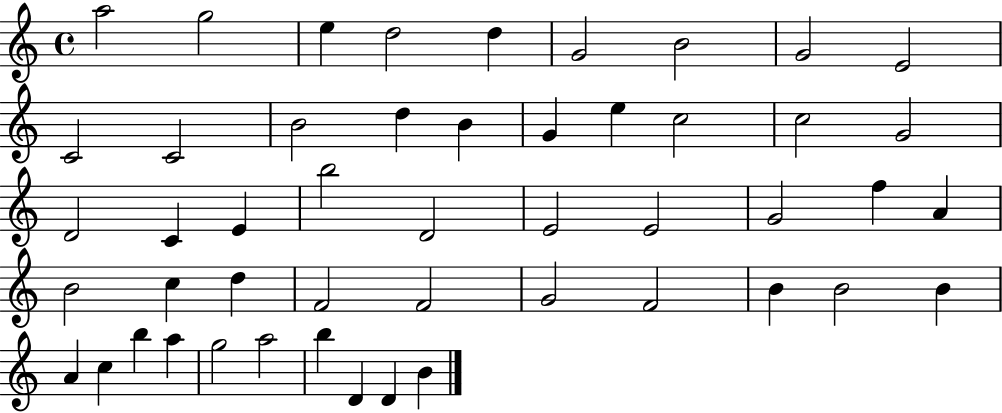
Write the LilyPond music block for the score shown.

{
  \clef treble
  \time 4/4
  \defaultTimeSignature
  \key c \major
  a''2 g''2 | e''4 d''2 d''4 | g'2 b'2 | g'2 e'2 | \break c'2 c'2 | b'2 d''4 b'4 | g'4 e''4 c''2 | c''2 g'2 | \break d'2 c'4 e'4 | b''2 d'2 | e'2 e'2 | g'2 f''4 a'4 | \break b'2 c''4 d''4 | f'2 f'2 | g'2 f'2 | b'4 b'2 b'4 | \break a'4 c''4 b''4 a''4 | g''2 a''2 | b''4 d'4 d'4 b'4 | \bar "|."
}